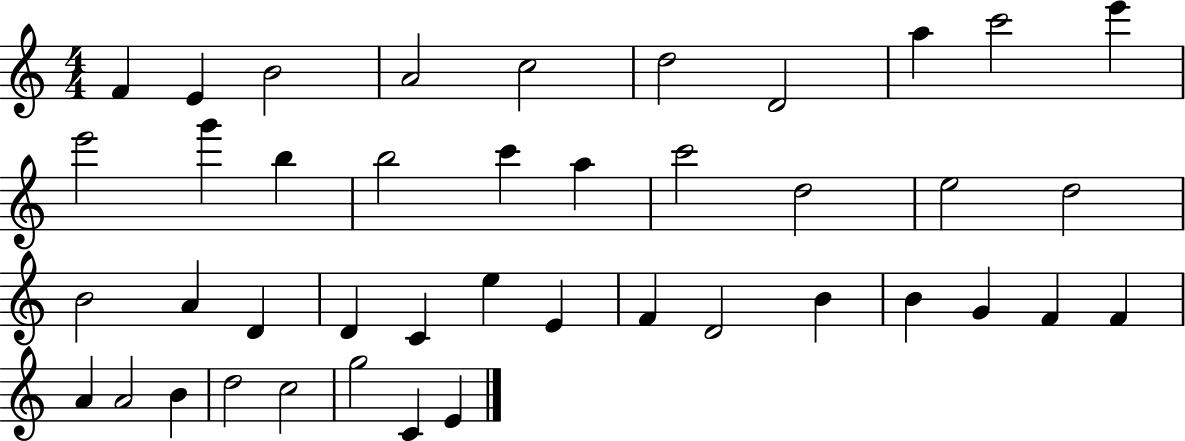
{
  \clef treble
  \numericTimeSignature
  \time 4/4
  \key c \major
  f'4 e'4 b'2 | a'2 c''2 | d''2 d'2 | a''4 c'''2 e'''4 | \break e'''2 g'''4 b''4 | b''2 c'''4 a''4 | c'''2 d''2 | e''2 d''2 | \break b'2 a'4 d'4 | d'4 c'4 e''4 e'4 | f'4 d'2 b'4 | b'4 g'4 f'4 f'4 | \break a'4 a'2 b'4 | d''2 c''2 | g''2 c'4 e'4 | \bar "|."
}